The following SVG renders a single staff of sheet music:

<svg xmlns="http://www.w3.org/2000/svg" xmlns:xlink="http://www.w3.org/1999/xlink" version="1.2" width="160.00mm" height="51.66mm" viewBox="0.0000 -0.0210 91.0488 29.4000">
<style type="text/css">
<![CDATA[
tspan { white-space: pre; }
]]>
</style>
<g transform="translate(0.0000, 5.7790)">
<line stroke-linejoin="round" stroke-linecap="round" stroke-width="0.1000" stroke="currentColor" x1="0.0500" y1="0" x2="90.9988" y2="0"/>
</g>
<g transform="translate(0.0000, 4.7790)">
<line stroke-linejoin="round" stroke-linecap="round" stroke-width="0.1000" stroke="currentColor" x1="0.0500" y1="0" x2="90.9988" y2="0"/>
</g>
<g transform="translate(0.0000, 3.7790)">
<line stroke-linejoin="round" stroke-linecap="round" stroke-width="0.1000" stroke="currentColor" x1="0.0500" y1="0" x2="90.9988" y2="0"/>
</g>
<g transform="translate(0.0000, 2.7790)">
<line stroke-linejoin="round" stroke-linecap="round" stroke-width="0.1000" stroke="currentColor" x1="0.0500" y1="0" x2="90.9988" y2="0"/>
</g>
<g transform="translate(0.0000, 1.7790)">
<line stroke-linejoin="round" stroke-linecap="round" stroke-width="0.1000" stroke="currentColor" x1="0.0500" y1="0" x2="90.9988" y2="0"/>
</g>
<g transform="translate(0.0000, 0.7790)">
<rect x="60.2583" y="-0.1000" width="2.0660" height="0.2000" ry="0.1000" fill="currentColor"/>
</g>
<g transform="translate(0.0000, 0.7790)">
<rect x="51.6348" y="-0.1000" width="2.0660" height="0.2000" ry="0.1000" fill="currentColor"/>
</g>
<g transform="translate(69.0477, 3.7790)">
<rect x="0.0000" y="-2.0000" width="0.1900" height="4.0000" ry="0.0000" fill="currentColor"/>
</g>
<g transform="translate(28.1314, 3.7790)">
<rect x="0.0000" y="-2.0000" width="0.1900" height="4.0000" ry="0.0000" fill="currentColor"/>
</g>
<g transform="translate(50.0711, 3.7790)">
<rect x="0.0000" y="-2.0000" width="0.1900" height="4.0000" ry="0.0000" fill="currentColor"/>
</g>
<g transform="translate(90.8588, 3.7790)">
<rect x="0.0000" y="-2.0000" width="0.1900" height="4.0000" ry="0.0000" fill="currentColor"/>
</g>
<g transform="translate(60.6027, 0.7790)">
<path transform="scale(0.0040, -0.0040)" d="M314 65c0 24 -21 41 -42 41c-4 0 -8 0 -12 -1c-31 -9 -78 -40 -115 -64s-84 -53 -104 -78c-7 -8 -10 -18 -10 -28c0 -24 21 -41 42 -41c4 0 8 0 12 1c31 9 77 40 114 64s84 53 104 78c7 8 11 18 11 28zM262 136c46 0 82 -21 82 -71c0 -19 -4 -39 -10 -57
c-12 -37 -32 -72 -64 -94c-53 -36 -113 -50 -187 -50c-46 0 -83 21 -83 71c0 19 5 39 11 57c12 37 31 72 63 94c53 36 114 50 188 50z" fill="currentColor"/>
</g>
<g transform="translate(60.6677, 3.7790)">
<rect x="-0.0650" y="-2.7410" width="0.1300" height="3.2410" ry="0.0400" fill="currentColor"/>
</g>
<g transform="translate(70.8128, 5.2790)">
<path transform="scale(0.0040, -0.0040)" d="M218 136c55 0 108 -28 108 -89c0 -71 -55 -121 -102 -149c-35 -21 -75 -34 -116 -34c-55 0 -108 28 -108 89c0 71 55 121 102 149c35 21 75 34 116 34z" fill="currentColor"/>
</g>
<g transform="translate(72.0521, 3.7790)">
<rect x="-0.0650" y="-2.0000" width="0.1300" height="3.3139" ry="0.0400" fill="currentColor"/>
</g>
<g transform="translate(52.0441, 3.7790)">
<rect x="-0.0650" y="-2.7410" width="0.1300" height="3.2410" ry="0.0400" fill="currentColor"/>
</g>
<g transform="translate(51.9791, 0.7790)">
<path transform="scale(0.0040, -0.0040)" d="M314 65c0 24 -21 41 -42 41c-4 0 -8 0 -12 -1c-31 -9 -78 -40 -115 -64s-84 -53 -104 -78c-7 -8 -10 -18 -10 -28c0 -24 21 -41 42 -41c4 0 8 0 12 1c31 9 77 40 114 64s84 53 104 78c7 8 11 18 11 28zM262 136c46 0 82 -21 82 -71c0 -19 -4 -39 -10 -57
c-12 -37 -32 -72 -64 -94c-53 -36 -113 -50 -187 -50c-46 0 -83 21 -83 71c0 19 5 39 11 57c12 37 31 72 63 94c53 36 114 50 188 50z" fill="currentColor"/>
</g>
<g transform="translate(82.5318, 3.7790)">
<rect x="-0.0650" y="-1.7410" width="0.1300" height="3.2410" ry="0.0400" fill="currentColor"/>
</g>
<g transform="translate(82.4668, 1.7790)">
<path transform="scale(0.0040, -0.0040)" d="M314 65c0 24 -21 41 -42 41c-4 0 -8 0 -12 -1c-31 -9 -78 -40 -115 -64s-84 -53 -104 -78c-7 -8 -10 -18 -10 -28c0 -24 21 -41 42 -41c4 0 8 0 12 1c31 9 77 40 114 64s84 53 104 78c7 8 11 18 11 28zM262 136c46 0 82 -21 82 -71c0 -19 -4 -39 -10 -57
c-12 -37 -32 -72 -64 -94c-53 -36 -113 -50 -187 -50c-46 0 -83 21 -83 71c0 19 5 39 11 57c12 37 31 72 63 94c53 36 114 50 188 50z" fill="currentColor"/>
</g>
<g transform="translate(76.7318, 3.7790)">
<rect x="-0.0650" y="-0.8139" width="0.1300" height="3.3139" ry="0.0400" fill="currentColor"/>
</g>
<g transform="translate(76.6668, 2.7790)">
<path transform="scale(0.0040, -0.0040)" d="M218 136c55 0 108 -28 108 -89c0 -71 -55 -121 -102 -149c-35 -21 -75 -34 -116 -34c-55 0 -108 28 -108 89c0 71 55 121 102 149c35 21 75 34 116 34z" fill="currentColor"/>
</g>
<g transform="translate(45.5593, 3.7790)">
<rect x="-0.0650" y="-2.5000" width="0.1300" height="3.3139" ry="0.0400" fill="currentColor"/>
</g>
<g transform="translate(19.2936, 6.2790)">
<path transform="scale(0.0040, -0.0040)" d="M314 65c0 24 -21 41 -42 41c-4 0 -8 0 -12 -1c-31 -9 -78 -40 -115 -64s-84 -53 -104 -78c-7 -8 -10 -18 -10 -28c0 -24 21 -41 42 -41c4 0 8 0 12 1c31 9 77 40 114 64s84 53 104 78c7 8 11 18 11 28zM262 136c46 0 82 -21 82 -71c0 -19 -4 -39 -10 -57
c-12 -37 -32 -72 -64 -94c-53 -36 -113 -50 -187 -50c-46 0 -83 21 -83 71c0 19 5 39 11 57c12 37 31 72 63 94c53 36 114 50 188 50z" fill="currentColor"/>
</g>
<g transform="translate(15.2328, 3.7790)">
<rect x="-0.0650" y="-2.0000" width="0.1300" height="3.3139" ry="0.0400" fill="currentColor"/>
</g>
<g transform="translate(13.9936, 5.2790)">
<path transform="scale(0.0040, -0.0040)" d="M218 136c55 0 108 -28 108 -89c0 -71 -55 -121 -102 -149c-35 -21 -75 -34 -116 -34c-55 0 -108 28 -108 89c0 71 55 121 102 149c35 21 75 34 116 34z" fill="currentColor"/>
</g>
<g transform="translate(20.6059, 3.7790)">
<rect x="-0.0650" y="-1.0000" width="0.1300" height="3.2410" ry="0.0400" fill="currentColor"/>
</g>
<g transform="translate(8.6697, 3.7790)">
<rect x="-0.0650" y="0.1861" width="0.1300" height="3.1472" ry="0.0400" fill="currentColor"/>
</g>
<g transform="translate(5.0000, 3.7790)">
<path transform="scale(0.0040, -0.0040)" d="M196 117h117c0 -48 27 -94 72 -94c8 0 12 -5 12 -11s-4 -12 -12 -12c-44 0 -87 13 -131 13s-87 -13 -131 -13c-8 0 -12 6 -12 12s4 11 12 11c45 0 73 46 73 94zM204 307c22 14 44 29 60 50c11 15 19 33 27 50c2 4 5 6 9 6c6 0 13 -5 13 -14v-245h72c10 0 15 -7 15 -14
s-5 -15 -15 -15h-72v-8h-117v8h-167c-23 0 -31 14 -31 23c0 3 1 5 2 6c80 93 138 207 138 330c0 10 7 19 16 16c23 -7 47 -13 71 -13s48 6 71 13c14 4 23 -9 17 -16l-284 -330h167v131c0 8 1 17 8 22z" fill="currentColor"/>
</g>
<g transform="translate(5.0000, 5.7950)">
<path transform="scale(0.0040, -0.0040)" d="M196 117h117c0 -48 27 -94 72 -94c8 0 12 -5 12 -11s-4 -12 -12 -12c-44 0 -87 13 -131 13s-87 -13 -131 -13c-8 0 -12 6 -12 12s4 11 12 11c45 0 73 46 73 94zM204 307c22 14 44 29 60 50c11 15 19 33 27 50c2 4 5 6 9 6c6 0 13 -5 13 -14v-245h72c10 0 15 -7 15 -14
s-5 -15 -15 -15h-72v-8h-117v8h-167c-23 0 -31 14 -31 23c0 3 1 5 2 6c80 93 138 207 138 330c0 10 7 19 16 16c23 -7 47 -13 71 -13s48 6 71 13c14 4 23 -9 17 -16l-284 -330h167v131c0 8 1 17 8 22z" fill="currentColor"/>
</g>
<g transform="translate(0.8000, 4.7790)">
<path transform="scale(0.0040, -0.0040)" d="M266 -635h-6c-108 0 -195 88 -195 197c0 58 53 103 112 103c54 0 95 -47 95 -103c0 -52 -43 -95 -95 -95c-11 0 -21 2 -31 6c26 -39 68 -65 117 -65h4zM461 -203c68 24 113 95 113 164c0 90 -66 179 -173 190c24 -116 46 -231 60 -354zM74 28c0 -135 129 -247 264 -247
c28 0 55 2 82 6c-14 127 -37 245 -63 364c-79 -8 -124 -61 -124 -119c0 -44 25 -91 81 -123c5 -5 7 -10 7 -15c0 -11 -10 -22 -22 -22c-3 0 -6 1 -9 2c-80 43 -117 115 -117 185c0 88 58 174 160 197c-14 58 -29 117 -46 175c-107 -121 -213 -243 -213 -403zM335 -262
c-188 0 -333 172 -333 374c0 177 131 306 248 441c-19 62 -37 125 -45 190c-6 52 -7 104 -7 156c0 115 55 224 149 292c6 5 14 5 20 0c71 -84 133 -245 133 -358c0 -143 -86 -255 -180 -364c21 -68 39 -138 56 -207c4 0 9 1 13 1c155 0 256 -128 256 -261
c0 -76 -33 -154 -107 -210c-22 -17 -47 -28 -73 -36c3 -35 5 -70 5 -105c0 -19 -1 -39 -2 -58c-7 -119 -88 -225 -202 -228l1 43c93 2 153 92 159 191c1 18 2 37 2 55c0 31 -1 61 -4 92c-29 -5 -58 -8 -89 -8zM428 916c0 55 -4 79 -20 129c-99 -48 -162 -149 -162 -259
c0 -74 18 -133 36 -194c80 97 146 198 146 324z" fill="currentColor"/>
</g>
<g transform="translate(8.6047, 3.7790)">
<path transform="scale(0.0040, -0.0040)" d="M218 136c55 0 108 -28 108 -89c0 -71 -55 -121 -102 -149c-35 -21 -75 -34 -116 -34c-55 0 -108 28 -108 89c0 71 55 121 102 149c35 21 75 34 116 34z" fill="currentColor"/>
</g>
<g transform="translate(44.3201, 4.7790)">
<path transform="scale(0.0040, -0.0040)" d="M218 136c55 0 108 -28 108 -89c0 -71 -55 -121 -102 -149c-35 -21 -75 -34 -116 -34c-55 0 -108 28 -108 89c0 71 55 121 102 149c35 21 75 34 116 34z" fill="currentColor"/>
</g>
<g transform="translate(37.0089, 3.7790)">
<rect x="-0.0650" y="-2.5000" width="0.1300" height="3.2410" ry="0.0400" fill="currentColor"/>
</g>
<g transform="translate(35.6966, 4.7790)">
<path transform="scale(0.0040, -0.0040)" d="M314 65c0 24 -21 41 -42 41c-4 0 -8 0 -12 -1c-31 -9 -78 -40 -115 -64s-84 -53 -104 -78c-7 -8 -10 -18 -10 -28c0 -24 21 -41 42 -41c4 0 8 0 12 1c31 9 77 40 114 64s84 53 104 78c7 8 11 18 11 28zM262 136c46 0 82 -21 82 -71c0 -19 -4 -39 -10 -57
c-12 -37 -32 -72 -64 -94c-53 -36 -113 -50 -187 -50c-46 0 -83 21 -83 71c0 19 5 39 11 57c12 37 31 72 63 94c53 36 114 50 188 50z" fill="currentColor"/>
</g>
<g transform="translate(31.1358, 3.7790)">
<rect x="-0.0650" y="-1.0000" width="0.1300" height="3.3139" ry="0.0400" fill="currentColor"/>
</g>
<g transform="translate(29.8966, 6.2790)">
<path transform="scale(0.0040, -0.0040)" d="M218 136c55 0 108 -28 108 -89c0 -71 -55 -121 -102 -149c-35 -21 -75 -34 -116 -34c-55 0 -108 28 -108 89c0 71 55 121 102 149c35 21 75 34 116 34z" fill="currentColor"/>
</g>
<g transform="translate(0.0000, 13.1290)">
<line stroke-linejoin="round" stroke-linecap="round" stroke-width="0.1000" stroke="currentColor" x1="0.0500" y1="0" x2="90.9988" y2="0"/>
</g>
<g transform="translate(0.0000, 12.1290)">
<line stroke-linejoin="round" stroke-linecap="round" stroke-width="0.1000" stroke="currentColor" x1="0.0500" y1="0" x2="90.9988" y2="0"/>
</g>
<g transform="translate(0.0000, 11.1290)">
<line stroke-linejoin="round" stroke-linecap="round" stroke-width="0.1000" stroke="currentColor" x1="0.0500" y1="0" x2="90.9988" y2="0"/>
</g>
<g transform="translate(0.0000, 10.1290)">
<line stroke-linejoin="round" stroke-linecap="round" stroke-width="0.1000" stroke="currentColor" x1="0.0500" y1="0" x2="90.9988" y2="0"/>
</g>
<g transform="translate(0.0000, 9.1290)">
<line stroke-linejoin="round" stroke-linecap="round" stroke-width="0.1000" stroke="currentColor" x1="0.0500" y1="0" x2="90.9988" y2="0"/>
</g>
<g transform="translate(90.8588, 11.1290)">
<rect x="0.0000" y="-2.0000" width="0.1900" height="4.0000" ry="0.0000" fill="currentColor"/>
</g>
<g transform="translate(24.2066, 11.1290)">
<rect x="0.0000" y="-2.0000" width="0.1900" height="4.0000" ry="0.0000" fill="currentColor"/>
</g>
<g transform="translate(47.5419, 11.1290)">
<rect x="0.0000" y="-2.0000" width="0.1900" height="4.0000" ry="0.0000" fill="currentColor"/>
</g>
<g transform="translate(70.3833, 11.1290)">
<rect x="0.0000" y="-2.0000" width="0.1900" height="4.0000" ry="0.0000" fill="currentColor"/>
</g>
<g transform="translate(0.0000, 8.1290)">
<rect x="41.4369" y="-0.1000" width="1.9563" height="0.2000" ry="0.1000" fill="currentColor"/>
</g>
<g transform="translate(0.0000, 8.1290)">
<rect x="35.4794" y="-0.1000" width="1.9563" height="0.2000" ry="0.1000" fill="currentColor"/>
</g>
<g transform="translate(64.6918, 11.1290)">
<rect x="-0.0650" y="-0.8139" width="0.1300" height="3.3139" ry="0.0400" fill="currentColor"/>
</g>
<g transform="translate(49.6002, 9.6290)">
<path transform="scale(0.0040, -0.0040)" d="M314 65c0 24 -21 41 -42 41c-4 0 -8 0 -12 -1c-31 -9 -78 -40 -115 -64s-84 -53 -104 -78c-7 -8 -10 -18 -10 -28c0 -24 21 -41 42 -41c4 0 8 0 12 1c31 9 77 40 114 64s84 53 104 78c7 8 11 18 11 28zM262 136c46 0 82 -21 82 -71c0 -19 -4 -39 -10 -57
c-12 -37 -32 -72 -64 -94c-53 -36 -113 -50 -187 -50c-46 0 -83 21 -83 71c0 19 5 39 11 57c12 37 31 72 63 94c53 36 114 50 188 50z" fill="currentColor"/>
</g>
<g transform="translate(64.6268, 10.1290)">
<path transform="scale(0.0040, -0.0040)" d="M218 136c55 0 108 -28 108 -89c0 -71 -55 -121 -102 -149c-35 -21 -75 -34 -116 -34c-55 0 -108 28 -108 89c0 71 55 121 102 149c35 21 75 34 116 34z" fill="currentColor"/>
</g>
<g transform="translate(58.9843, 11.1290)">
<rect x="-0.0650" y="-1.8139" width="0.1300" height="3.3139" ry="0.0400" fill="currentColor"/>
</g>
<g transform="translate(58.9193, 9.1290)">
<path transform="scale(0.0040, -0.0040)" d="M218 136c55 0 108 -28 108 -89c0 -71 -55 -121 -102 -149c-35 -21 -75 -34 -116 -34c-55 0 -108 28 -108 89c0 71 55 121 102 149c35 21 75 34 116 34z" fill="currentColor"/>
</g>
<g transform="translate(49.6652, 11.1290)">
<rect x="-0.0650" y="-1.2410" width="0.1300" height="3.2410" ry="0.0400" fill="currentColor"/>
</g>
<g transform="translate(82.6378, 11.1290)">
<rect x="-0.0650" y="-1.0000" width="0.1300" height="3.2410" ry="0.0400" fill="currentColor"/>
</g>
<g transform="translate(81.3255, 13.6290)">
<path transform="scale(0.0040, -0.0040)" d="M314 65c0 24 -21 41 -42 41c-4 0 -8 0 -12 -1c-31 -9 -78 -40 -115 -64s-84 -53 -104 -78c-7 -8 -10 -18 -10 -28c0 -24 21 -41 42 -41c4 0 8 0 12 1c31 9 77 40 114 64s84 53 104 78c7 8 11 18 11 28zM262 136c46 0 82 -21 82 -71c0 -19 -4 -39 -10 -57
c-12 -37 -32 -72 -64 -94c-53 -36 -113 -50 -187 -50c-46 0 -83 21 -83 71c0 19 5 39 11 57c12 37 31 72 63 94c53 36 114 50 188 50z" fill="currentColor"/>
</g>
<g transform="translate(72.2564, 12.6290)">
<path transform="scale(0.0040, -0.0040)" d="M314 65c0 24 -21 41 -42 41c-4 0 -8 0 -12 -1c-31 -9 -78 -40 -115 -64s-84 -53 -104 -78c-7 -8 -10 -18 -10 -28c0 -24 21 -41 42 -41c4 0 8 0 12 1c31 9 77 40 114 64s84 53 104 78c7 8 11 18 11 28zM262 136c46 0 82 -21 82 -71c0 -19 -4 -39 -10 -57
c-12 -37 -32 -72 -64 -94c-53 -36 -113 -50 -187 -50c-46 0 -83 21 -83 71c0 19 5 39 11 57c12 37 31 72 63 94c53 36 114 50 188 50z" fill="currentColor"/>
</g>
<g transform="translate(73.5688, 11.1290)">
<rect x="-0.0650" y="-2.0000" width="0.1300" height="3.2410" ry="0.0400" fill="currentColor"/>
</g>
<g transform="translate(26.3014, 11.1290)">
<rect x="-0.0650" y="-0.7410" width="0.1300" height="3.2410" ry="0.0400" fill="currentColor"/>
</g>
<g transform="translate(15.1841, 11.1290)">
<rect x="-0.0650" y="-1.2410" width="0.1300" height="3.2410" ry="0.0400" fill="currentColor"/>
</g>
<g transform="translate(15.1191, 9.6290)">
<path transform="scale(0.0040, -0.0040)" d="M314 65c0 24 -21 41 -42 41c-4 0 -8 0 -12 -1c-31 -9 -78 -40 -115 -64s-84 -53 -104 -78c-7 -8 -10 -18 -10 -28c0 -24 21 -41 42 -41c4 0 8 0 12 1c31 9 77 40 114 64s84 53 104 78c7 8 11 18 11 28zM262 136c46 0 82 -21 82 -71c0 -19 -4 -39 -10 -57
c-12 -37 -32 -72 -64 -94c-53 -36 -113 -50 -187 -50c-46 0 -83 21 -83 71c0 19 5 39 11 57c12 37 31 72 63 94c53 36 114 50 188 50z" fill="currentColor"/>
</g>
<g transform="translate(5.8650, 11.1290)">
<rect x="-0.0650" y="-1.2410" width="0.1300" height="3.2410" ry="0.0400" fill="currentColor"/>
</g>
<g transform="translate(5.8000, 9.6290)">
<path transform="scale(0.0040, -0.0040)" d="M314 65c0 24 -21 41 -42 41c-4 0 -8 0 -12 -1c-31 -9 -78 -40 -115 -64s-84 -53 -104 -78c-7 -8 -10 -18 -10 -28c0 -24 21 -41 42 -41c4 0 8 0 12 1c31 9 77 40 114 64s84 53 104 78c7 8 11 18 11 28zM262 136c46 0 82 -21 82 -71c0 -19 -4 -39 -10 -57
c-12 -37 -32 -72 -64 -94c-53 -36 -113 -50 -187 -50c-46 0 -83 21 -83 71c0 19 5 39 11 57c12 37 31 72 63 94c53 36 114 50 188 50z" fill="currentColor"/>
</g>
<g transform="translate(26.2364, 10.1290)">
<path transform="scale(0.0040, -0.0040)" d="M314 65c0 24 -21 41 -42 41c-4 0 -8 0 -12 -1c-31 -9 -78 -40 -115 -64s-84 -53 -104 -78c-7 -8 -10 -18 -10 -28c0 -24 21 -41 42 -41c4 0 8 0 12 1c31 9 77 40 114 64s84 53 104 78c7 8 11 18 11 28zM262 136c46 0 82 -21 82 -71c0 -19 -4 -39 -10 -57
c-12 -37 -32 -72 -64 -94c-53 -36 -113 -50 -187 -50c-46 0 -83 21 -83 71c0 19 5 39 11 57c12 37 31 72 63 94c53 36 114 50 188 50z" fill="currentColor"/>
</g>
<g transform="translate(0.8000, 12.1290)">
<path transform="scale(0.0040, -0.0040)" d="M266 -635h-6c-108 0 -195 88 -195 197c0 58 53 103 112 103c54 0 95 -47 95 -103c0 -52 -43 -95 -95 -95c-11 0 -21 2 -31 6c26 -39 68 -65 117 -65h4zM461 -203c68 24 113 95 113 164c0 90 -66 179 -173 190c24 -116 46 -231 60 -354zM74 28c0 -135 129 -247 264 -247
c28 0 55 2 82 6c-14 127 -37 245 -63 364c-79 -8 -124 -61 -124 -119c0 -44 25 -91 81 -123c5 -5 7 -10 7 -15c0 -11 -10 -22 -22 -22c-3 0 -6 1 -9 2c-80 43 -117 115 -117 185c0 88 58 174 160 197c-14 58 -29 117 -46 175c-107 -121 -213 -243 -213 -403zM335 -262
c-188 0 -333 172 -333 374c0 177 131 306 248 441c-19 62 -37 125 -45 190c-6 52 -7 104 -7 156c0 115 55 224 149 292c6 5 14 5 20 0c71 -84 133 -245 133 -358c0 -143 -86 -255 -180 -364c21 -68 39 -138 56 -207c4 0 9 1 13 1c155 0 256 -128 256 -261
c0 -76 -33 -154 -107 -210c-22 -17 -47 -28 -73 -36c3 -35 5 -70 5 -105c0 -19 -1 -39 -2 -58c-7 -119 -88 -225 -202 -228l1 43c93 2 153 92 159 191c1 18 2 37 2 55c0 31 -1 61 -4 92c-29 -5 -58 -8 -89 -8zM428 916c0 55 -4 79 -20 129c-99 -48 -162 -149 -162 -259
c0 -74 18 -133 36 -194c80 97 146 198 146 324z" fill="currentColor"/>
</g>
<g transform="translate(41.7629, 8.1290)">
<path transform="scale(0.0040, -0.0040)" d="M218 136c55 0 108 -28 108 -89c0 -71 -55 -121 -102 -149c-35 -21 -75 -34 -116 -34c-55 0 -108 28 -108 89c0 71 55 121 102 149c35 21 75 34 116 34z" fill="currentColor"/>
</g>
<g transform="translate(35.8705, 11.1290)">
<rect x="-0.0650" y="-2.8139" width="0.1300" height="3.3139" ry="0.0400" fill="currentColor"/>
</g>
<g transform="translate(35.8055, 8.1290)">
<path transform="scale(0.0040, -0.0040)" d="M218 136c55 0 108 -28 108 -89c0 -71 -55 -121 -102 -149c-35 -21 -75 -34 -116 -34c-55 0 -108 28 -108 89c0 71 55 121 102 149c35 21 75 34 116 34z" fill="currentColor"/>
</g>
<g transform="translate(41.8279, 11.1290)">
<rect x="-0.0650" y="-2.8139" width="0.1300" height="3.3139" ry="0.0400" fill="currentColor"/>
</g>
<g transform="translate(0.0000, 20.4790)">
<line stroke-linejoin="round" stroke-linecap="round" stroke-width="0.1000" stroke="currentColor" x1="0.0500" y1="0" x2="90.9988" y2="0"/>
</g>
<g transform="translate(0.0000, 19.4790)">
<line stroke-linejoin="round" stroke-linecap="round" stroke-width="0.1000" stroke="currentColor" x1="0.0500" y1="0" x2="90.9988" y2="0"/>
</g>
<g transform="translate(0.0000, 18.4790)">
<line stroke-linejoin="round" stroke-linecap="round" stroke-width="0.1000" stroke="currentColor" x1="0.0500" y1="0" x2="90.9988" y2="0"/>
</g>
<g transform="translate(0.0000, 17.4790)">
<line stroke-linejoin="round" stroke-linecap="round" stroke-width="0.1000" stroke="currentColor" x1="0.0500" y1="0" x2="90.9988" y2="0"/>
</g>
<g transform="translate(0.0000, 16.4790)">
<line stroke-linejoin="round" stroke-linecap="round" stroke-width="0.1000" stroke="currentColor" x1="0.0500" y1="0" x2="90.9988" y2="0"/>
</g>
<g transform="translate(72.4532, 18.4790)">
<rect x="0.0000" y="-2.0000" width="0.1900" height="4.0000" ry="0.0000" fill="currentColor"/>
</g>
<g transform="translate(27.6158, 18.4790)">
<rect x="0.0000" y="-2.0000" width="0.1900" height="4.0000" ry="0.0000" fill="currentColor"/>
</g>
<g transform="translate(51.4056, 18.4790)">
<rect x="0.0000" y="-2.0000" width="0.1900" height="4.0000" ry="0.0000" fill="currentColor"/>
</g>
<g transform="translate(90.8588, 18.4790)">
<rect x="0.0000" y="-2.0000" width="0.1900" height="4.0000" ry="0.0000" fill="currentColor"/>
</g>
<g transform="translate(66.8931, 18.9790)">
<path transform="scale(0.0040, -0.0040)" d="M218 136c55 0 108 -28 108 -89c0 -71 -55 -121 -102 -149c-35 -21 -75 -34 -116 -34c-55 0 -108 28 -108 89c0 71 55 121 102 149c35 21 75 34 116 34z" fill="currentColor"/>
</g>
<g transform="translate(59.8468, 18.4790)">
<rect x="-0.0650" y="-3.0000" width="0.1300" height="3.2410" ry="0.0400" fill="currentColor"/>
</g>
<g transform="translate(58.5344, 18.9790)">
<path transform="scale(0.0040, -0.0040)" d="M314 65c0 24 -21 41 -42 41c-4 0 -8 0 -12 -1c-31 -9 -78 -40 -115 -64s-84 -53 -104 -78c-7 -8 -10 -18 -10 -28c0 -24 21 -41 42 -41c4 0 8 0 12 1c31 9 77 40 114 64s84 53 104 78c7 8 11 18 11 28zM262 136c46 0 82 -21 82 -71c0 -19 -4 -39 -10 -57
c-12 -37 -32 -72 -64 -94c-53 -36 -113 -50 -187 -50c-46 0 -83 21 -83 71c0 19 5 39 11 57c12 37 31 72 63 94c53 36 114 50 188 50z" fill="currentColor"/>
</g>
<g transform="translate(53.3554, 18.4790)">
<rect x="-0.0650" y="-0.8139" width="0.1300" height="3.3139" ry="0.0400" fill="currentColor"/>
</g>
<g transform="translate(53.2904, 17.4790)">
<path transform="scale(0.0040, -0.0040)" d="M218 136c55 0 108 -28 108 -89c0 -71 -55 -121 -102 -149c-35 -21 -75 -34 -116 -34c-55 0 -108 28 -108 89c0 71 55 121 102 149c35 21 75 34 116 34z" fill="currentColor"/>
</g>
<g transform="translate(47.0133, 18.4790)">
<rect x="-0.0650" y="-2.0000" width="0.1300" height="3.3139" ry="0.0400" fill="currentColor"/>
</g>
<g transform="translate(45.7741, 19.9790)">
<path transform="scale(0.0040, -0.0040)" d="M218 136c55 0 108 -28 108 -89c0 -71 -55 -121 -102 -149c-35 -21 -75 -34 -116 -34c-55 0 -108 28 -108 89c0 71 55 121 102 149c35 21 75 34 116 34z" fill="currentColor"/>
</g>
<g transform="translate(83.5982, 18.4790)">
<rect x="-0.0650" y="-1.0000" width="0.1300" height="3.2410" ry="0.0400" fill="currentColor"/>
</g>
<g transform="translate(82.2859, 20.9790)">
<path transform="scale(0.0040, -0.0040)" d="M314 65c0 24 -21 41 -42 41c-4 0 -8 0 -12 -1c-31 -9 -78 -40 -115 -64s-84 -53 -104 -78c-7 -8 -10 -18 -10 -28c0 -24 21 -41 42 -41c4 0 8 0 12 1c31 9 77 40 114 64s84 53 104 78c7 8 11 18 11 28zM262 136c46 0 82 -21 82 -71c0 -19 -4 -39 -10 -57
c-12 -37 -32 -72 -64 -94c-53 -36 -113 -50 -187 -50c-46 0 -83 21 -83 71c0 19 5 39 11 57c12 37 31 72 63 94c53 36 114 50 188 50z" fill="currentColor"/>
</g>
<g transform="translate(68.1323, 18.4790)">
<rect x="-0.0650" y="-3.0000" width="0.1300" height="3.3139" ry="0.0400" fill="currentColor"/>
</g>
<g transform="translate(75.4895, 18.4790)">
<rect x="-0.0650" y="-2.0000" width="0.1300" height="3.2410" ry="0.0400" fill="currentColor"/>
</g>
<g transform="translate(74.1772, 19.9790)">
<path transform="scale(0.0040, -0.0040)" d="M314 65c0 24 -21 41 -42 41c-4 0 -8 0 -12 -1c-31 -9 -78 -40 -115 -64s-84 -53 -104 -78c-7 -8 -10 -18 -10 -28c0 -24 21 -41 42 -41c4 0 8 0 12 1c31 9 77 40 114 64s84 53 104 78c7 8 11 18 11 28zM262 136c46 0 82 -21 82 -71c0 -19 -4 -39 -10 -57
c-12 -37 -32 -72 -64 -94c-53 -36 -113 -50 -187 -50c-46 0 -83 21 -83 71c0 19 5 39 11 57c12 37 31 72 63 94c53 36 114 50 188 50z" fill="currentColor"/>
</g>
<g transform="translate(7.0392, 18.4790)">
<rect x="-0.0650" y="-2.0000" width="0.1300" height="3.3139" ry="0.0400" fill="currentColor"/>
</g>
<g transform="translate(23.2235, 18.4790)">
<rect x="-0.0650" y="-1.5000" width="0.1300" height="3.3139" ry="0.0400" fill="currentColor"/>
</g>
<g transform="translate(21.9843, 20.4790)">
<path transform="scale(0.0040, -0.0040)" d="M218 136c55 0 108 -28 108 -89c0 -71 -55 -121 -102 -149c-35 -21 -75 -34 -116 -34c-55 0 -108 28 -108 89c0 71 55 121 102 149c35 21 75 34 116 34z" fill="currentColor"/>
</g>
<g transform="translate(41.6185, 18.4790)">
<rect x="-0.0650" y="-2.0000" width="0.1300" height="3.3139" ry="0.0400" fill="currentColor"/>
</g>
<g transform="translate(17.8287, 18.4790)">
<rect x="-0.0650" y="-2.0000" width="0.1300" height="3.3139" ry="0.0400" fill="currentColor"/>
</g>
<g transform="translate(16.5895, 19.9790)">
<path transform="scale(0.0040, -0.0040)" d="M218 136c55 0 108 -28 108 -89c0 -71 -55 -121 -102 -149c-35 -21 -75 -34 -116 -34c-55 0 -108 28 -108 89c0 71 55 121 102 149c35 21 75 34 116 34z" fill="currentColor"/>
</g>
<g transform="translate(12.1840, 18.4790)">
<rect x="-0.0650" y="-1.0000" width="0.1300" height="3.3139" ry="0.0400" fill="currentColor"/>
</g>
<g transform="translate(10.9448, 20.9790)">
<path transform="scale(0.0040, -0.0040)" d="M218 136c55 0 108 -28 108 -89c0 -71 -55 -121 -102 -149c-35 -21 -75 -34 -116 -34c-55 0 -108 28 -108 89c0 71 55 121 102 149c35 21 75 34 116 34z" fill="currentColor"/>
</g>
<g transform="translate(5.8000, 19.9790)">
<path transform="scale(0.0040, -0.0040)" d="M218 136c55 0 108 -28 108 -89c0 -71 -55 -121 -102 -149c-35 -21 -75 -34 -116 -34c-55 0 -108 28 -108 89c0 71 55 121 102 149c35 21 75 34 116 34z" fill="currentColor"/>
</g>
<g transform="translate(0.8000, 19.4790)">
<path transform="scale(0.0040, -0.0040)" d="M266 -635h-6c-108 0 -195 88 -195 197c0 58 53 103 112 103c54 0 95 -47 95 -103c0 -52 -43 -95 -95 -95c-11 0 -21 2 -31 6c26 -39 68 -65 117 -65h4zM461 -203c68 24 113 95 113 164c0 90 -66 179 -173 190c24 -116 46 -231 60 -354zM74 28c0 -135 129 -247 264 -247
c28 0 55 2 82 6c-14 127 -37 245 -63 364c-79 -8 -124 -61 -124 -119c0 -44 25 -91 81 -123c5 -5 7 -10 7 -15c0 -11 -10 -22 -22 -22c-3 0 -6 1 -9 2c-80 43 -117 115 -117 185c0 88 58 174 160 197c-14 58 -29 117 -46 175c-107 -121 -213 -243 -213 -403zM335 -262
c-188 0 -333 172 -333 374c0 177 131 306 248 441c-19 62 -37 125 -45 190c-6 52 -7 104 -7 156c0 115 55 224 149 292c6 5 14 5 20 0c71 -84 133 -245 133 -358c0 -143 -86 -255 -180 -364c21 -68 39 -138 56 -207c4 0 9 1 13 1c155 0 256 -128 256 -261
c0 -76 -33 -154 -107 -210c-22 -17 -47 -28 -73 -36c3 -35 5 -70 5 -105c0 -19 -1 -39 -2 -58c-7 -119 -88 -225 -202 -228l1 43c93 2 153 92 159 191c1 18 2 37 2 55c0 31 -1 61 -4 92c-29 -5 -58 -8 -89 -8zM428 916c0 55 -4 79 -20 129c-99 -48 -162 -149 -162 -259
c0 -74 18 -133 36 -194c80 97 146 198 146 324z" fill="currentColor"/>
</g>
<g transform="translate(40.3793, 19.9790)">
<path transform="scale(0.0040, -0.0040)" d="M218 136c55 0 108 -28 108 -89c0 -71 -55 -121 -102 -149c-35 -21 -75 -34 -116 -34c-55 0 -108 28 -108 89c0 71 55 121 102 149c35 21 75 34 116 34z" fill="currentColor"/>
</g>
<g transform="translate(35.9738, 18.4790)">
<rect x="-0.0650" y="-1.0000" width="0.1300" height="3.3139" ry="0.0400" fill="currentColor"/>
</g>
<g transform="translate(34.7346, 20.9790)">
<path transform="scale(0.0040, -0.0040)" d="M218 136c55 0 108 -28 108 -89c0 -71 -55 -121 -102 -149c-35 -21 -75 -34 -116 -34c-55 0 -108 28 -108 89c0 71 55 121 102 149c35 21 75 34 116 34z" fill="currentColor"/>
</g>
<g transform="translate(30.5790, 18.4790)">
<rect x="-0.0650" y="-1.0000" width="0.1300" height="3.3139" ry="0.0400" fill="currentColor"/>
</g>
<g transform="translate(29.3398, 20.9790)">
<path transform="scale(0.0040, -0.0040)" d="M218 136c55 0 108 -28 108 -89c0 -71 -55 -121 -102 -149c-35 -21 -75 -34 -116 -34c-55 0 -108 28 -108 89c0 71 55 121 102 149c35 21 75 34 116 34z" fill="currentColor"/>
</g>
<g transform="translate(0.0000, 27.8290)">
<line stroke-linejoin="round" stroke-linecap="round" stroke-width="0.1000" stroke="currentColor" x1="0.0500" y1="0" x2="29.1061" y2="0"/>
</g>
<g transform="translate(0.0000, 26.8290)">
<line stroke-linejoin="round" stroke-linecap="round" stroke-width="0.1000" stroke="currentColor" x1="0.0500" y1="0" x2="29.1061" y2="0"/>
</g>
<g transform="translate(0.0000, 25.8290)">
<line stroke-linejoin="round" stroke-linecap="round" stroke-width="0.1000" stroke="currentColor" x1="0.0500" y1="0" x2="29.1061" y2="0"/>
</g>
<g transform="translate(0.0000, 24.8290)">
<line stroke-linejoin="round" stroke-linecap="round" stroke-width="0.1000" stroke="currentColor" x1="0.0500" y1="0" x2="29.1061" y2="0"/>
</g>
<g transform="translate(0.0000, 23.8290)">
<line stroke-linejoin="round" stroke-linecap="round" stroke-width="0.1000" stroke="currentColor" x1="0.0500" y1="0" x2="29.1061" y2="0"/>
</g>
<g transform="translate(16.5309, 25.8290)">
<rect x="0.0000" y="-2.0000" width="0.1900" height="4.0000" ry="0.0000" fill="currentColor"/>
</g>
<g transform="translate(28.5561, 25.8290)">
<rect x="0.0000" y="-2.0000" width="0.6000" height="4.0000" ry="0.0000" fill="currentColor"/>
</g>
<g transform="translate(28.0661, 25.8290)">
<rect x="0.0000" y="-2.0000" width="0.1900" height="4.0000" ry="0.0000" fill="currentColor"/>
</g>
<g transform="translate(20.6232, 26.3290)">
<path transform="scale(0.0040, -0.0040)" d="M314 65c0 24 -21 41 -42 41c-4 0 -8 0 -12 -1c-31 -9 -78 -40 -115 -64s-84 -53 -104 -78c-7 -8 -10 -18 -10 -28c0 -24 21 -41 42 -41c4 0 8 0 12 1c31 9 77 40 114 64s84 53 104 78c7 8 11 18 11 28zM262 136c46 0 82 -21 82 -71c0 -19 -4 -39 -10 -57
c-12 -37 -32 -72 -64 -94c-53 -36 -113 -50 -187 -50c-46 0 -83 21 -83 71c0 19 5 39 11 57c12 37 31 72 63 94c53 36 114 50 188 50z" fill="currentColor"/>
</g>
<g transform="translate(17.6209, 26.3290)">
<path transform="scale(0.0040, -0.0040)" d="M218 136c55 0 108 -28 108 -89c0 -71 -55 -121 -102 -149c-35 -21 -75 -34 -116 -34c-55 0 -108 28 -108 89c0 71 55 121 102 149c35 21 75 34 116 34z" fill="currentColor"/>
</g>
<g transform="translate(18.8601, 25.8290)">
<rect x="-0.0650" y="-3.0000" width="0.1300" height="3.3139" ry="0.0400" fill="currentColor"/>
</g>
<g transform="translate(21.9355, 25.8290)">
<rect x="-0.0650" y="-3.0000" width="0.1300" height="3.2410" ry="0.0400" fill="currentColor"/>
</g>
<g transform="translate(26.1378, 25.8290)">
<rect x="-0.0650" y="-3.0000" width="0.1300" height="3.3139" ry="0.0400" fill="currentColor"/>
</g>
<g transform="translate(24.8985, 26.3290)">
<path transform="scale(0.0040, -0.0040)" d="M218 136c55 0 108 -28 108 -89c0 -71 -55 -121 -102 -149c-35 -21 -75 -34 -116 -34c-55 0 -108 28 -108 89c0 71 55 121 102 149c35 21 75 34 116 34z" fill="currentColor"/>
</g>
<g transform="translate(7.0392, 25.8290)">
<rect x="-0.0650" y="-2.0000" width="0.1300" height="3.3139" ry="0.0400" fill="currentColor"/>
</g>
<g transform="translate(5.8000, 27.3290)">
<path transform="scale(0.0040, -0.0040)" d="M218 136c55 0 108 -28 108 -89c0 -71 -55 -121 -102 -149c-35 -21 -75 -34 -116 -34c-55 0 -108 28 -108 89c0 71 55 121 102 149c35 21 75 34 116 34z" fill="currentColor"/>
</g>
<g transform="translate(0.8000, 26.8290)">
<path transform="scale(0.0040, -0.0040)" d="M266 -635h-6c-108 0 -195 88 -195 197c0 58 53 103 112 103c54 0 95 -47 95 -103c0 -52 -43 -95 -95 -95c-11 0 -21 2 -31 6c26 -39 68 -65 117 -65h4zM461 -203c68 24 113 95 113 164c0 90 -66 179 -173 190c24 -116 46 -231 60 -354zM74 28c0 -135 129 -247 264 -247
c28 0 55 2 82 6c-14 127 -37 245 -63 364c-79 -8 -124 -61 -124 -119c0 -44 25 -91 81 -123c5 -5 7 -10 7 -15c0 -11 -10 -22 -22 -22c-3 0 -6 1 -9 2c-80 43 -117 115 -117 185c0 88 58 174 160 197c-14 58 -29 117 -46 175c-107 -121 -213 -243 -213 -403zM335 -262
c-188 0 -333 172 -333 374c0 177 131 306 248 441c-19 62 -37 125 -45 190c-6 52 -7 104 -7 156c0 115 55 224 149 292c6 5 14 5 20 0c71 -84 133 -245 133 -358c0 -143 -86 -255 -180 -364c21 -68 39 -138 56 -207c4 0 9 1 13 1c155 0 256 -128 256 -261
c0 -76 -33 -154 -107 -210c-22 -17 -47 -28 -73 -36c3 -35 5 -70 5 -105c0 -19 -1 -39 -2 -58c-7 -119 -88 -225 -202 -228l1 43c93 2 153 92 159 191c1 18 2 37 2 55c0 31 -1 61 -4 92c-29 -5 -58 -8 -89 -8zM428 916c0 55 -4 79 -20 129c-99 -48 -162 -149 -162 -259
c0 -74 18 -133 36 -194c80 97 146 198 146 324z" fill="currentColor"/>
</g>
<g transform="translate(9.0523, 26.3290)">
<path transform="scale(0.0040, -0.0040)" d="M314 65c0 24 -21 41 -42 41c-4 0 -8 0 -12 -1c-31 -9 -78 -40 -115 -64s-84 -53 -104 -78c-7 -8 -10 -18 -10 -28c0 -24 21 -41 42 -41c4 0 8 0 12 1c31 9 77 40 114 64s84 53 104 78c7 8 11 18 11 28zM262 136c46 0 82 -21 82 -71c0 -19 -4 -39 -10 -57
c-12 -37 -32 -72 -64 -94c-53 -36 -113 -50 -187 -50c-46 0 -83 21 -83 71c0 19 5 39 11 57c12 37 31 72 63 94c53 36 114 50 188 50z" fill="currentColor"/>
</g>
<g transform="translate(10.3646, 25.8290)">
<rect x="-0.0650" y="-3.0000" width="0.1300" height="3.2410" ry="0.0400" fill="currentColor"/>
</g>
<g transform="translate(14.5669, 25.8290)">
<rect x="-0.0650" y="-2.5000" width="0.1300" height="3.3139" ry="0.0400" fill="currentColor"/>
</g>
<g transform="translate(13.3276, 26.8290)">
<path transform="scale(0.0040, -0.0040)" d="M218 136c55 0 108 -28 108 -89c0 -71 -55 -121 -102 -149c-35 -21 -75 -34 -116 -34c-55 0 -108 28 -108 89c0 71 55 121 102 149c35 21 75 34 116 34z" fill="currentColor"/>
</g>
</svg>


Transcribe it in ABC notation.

X:1
T:
M:4/4
L:1/8
K:C
B2 F2 D4 | D2 G4 G2 | a4 a4 | F2 d2 f4 |
e4 e4 | d4 a2 a2 | e4 f2 d2 | F4 D4 |
F2 D2 F2 E2 | D2 D2 F2 F2 | d2 A4 A2 | F4 D4 |
F2 A4 G2 | A2 A4 A2 |]